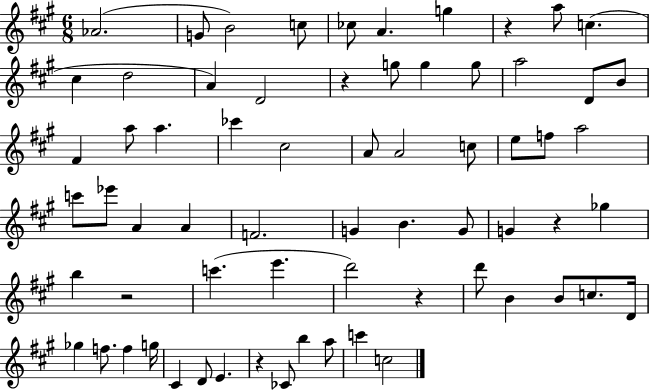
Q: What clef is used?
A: treble